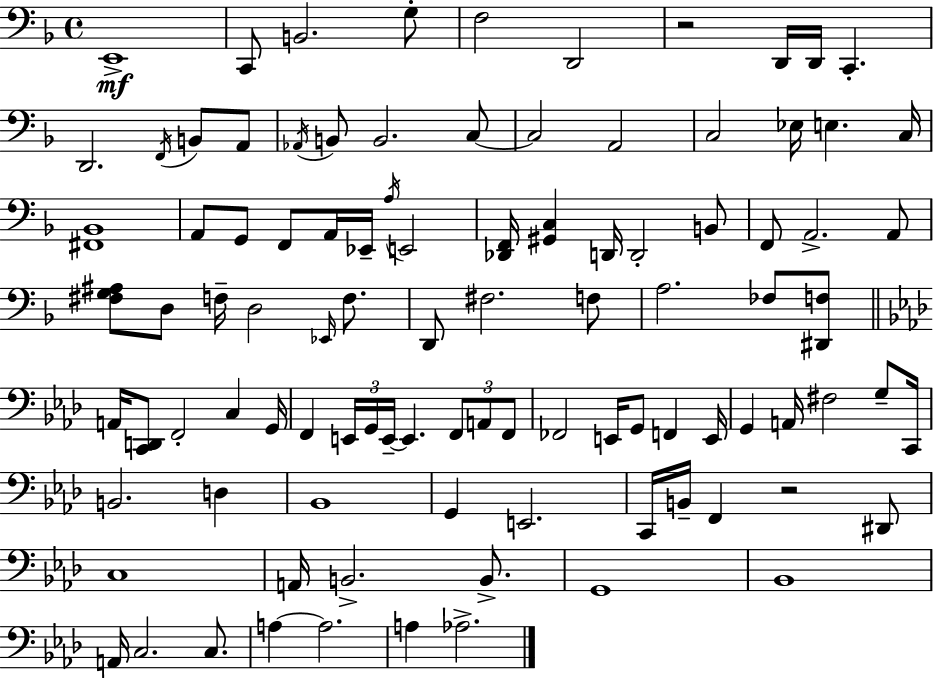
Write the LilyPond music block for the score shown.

{
  \clef bass
  \time 4/4
  \defaultTimeSignature
  \key f \major
  e,1->\mf | c,8 b,2. g8-. | f2 d,2 | r2 d,16 d,16 c,4.-. | \break d,2. \acciaccatura { f,16 } b,8 a,8 | \acciaccatura { aes,16 } b,8 b,2. c8~ | c2 a,2 | c2 ees16 e4. c16 | \break <fis, bes,>1 | a,8 g,8 f,8 a,16 ees,16-- \acciaccatura { a16 } e,2 | <des, f,>16 <gis, c>4 d,16 d,2-. b,8 | f,8 a,2.-> a,8 | \break <fis g ais>8 d8 f16-- d2 \grace { ees,16 } f8. | d,8 fis2. f8 | a2. fes8 <dis, f>8 | \bar "||" \break \key f \minor a,16 <c, d,>8 f,2-. c4 g,16 | f,4 \tuplet 3/2 { e,16 g,16 e,16--~ } e,4. \tuplet 3/2 { f,8 a,8 f,8 } | fes,2 e,16 g,8 f,4 e,16 | g,4 a,16 fis2 g8-- c,16 | \break b,2. d4 | bes,1 | g,4 e,2. | c,16 b,16-- f,4 r2 dis,8 | \break c1 | a,16 b,2.-> b,8.-> | g,1 | bes,1 | \break a,16 c2. c8. | a4~ a2. | a4 aes2.-> | \bar "|."
}